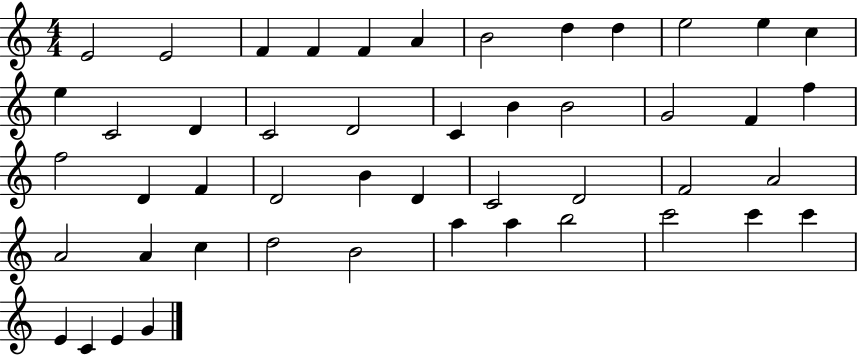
X:1
T:
M:4/4
L:1/8
K:C
E4 E4 | F2 F2 F2 A2 | B4 d2 d2 | e4 e2 c2 |
e2 C4 D2 | C4 D4 | C2 B2 B4 | G4 F2 f2 |
f4 D2 F2 | D4 B2 D2 | C4 D4 | F4 A4 |
A4 A2 c2 | d4 B4 | a2 a2 b4 | c'4 c'2 c'2 |
E2 C2 E2 G2 |]